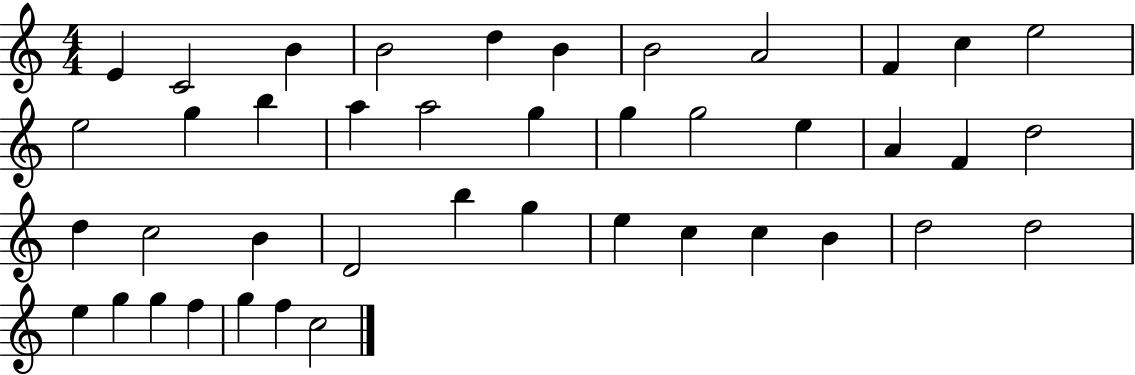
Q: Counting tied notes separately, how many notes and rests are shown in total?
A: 42